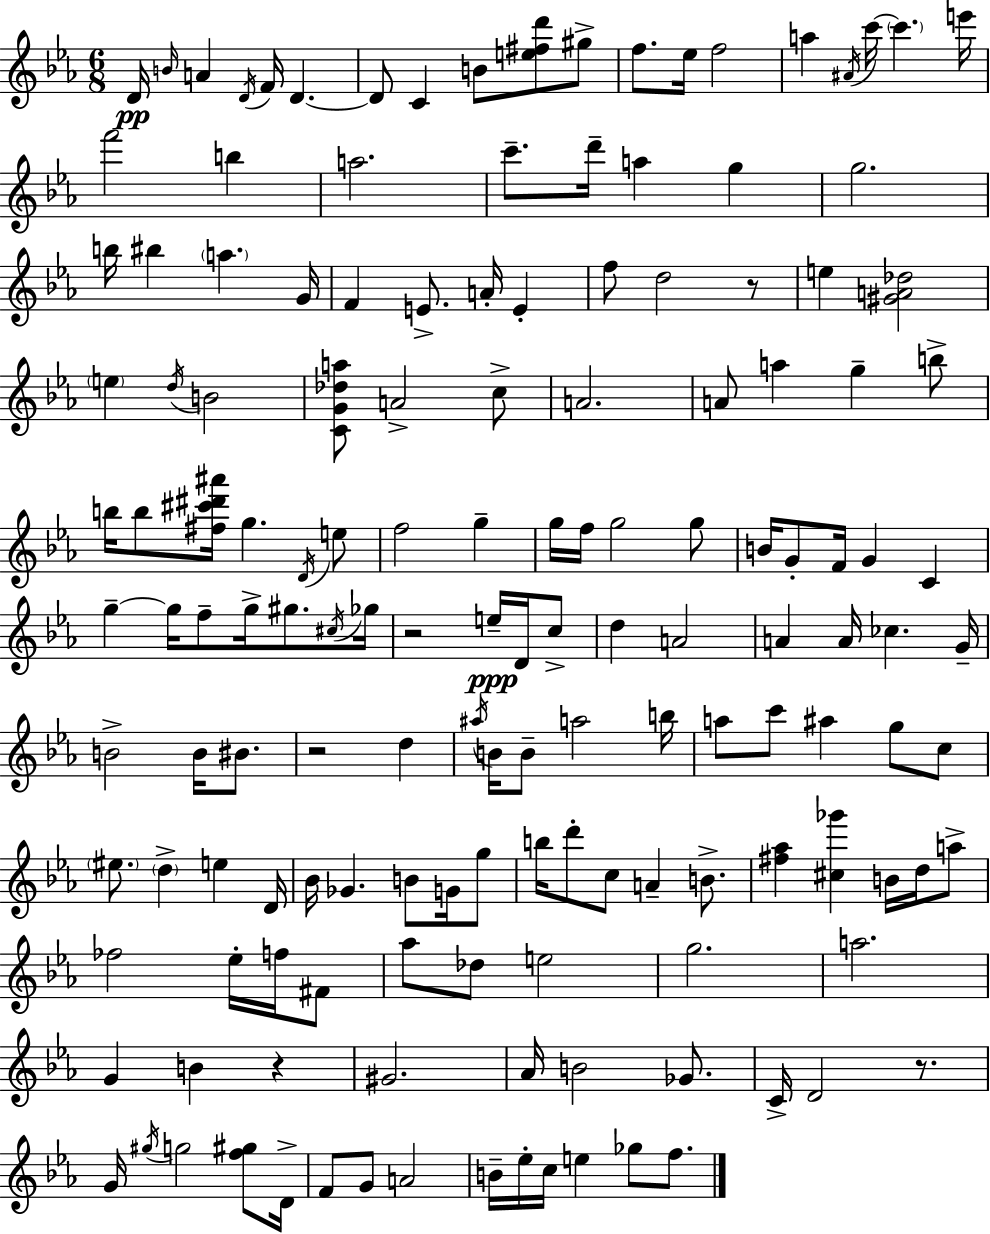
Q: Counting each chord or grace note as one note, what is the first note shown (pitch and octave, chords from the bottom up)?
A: D4